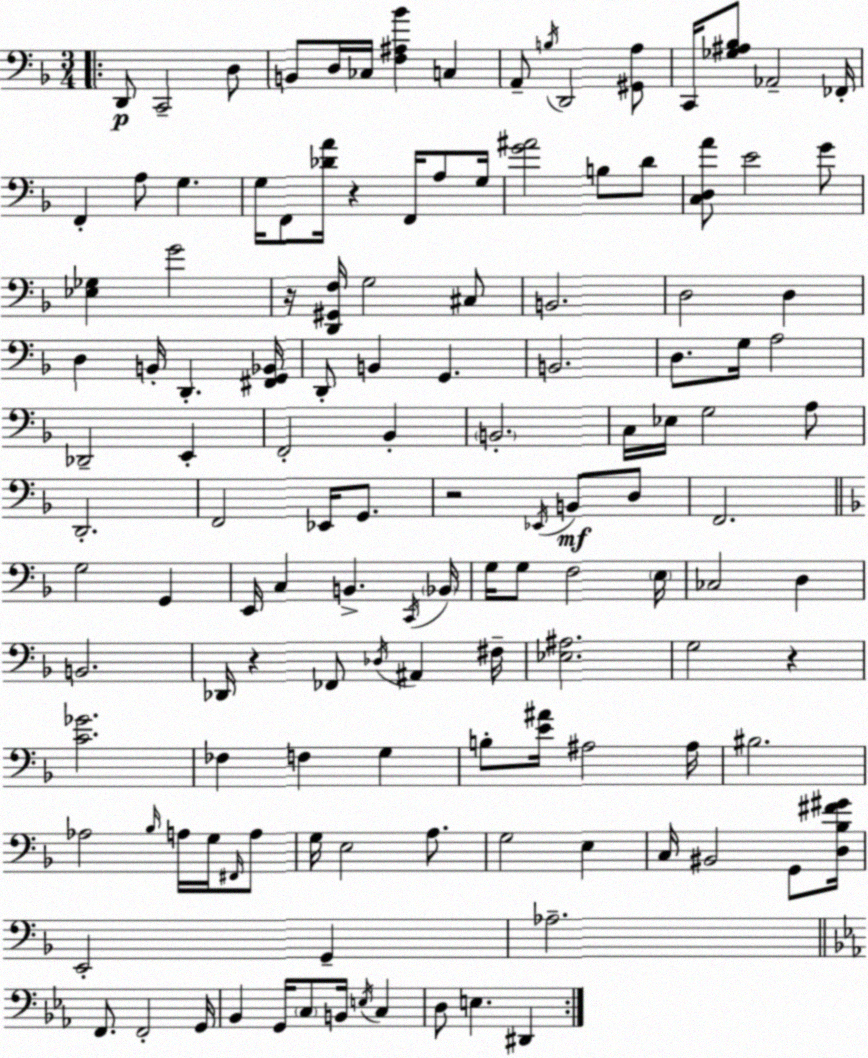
X:1
T:
M:3/4
L:1/8
K:Dm clef=bass
|: !p!D,, !tenuto!C,,4 D, | =B,, D,/2 _C,/2 [F,^A,_B]2 =C,2 | !tenuto!A,, {/=B,/2} D,,4 [^G,,A,] | C,,/2 [_G,^A,B,] !tenuto!_A,,4 ._F,,/2 |
.F,,2 A, G,3 | G,/2 F,, [_DA]/2 z2 F,,/2 A, G,/2 | [G^A]4 =B, D | [C,D,A] E4 G |
[_E,_G,]2 =G4 | z/2 [D,,^G,,F,]/2 =G,4 ^C, | =B,,6 | D,4 D,2 |
D,2 .=B,,/2 .D,,3 [^F,,G,,_B,,]/2 | .D,, =B,,2 G,,3 | =B,,6 | D,3/2 G,/2 A,4 |
!tenuto!_D,,4 .E,,2 | .F,,4 .B,,2 | .=B,,6 | C,/2 _E,/2 G,4 A, |
.D,,6 | F,,4 _E,,/2 G,,3/2 | z4 {/_E,,/2} !mf!=B,, D, | F,,6 ||
K:F clef=bass
G,4 G,,2 | E,,/2 C,2 !accent!=B,,3 {/C,,/2} _B,,/2 | G,/2 G, F,4 E,/2 | _C,4 D,2 |
=B,,6 | _D,,/2 z2 _F,, {/_D,/2} ^A,,2 !tenuto!^F,/2 | [_E,^A,]6 | G,4 z2 |
[C_G]6 | _F,2 =F,2 G,2 | .=B, [E^A]/2 ^A,4 ^A,/2 | ^B,6 |
_A,4 {B,/2} =A,/2 G,/2 {^F,,/2} =A, | G,/2 E,4 A,3/2 | G,4 E,2 | C,/2 ^B,,4 G,, [D,_B,^F^G]/2 |
.E,,4 !tenuto!G,,2 | !tenuto!_A,6 ||
K:Cm clef=bass
F,,3/2 .F,,4 G,,/2 | B,,2 G,,/2 C, =B,,/2 {/=E,/2} C,2 | D, =E,3 ^D,,2 :|